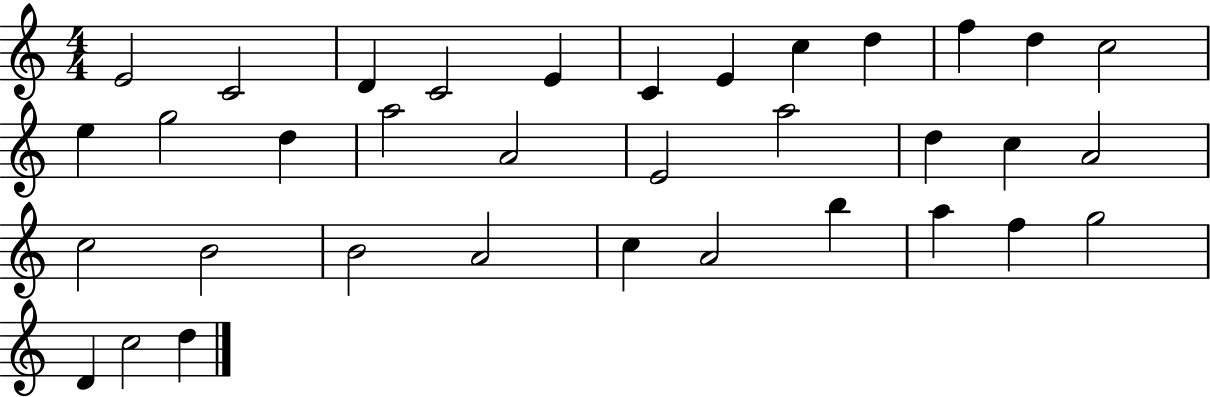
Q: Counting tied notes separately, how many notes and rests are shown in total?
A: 35